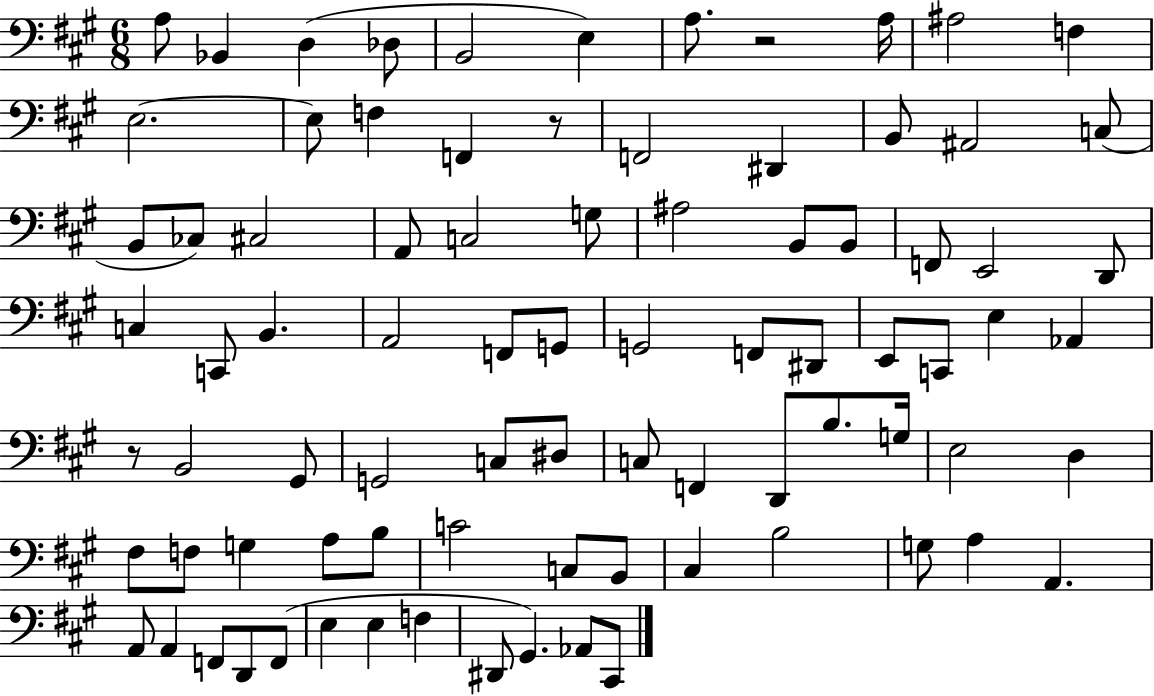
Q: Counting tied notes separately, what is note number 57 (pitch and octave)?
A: F#3